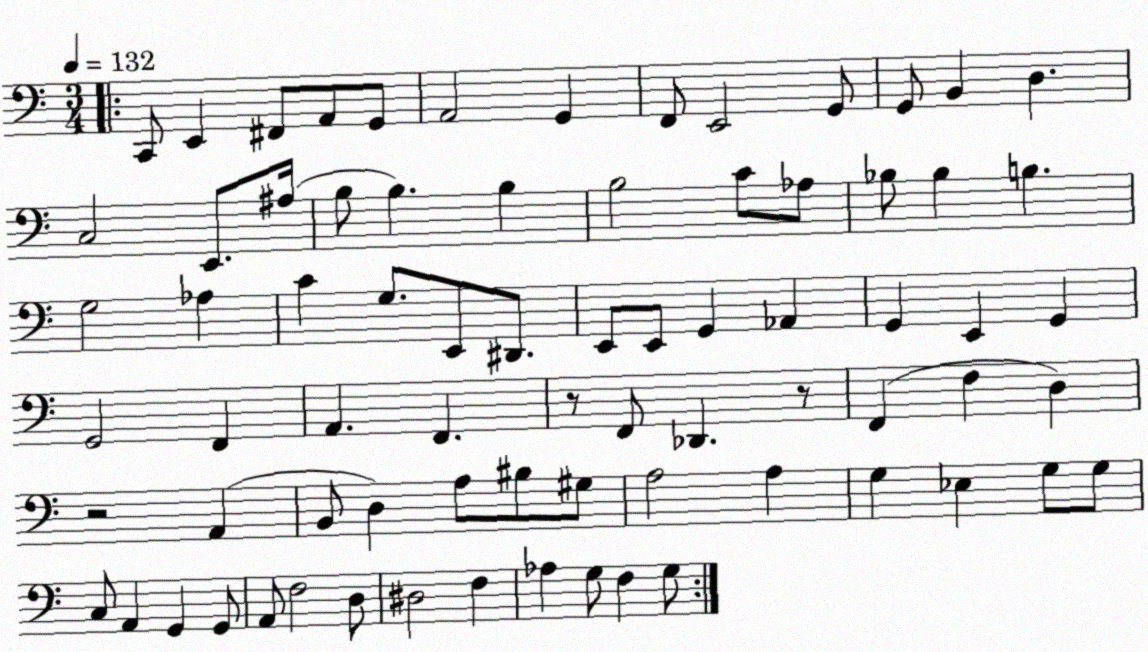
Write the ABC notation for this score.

X:1
T:
M:3/4
L:1/8
Q:1/4=132
K:C clef=bass
|: C,, E,,2 ^F,, A,, G,, | A,,4 G,,2 | F,, E,,4 G,, | G,, B,,2 D,3 |
C,4 E,,3/2 (^A,/2 | B, B,3) B,2 | B,4 C _A, | _B, _B,2 =B,3 |
G,4 _A,2 | C2 G,3/2 E,, ^D,,3/2 | E,, E,, G,,2 _A,,2 | G,,2 E,,2 G,,2 |
G,,4 F,,2 | A,,3 F,,3 | z F,, _D,,3 z | (F,,2 F,2 D,2) |
z4 (A,,2 | B,, D,2) A, ^B, ^G, | A,4 A,2 | G,2 _E,2 G, G, |
C, A,,2 G,,2 G,, | A,, F,4 D, | ^D,4 F,2 | _A,2 G, F,2 G, :|